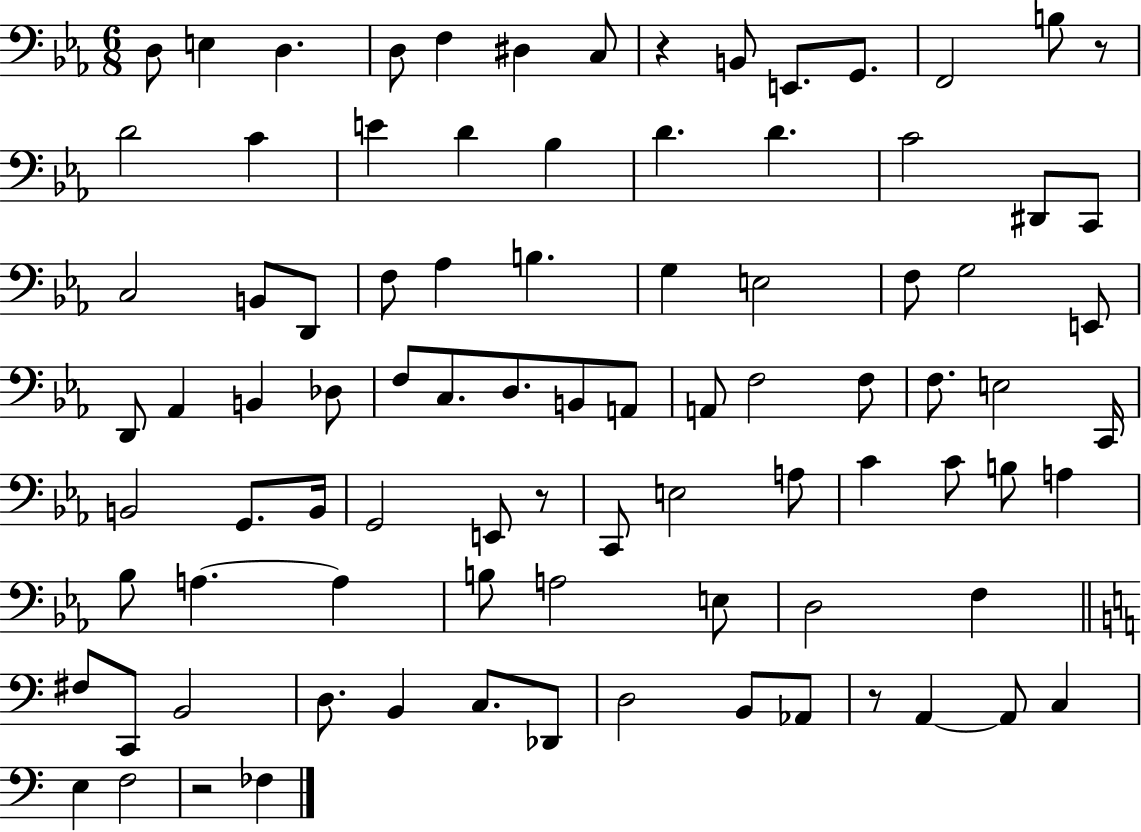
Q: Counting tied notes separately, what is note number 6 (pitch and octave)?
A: D#3